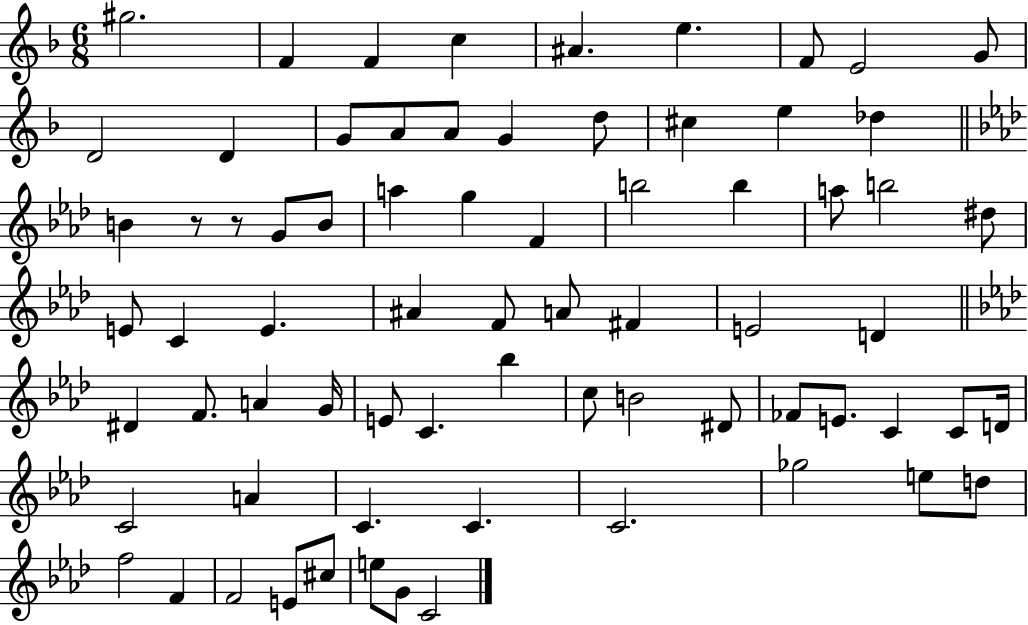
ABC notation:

X:1
T:
M:6/8
L:1/8
K:F
^g6 | F2 F2 c2 | ^A3 e3 | F E4 G |
D4 D2 | G A A G2 d | ^c2 e2 _d2 ||
K:Ab
=B2 z z G =B | =a2 g2 F2 | =b4 =b2 | =a =b4 ^d |
=E C2 =E3 | ^A2 F =A ^F2 | =E4 =D2 ||
K:Ab
^D2 F3/2 =A2 G/2 | =E C3 b2 | c =B4 ^D | _F =E3/2 C2 C =D/2 |
C4 =A2 | C3 C3 | C6 | _g4 =e =d |
f4 F2 | F4 =E ^c | =e G C4 |]